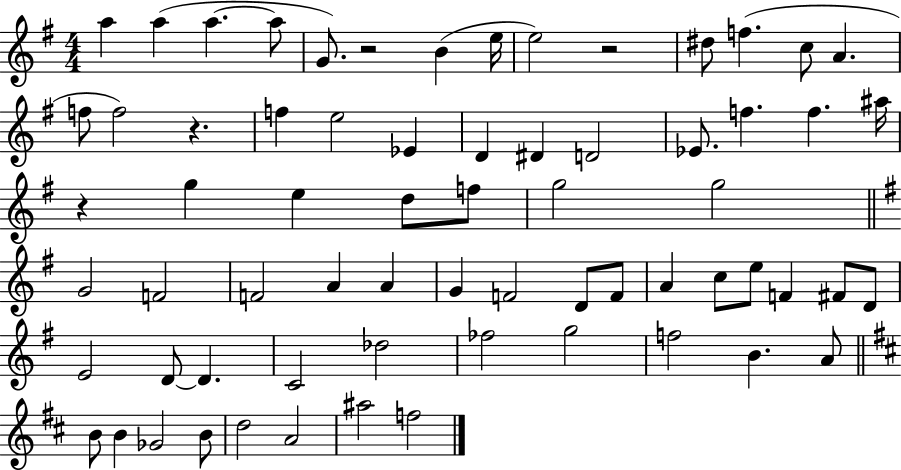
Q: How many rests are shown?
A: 4